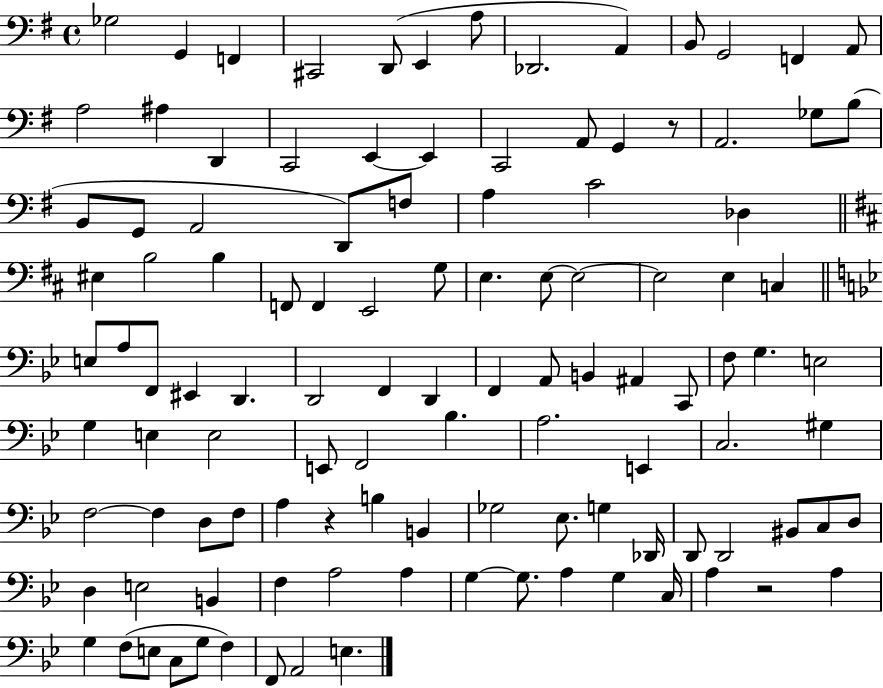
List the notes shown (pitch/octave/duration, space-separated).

Gb3/h G2/q F2/q C#2/h D2/e E2/q A3/e Db2/h. A2/q B2/e G2/h F2/q A2/e A3/h A#3/q D2/q C2/h E2/q E2/q C2/h A2/e G2/q R/e A2/h. Gb3/e B3/e B2/e G2/e A2/h D2/e F3/e A3/q C4/h Db3/q E#3/q B3/h B3/q F2/e F2/q E2/h G3/e E3/q. E3/e E3/h E3/h E3/q C3/q E3/e A3/e F2/e E#2/q D2/q. D2/h F2/q D2/q F2/q A2/e B2/q A#2/q C2/e F3/e G3/q. E3/h G3/q E3/q E3/h E2/e F2/h Bb3/q. A3/h. E2/q C3/h. G#3/q F3/h F3/q D3/e F3/e A3/q R/q B3/q B2/q Gb3/h Eb3/e. G3/q Db2/s D2/e D2/h B#2/e C3/e D3/e D3/q E3/h B2/q F3/q A3/h A3/q G3/q G3/e. A3/q G3/q C3/s A3/q R/h A3/q G3/q F3/e E3/e C3/e G3/e F3/q F2/e A2/h E3/q.